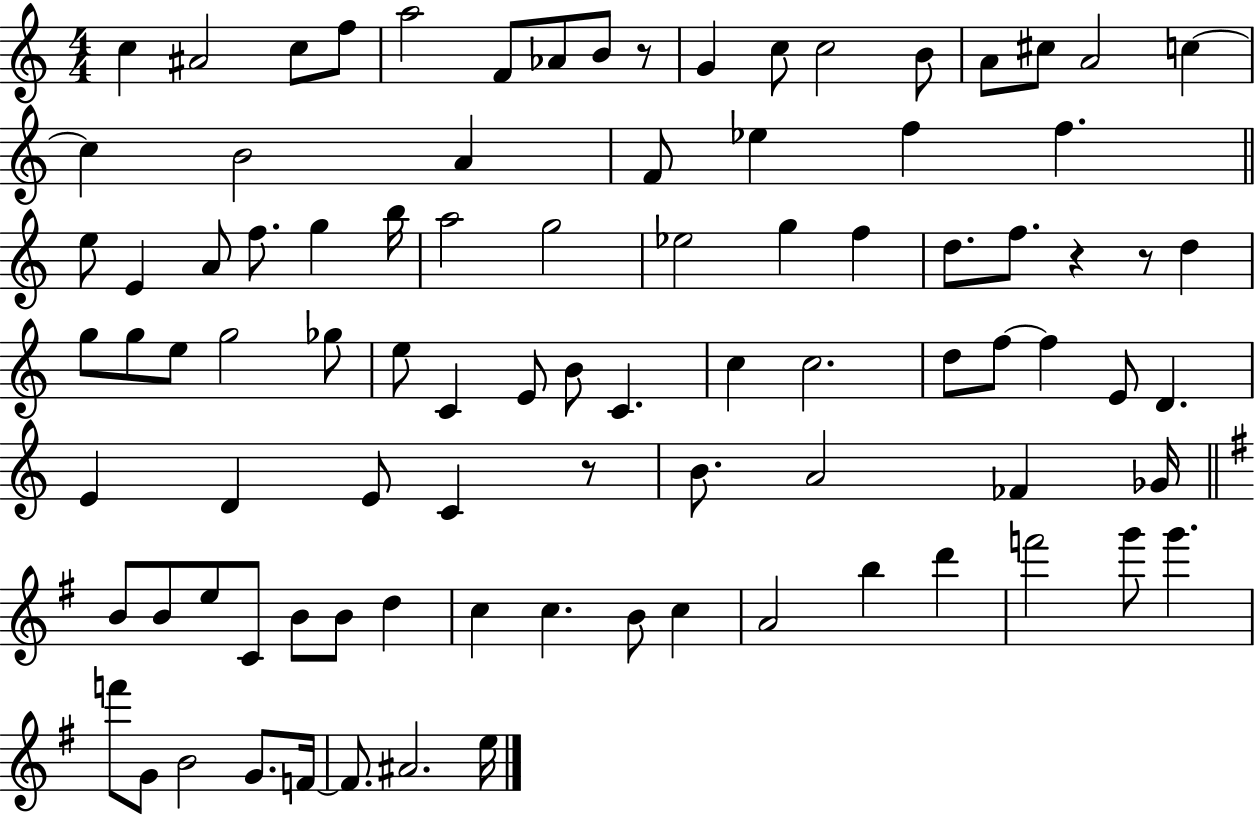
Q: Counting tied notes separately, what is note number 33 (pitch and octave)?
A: G5